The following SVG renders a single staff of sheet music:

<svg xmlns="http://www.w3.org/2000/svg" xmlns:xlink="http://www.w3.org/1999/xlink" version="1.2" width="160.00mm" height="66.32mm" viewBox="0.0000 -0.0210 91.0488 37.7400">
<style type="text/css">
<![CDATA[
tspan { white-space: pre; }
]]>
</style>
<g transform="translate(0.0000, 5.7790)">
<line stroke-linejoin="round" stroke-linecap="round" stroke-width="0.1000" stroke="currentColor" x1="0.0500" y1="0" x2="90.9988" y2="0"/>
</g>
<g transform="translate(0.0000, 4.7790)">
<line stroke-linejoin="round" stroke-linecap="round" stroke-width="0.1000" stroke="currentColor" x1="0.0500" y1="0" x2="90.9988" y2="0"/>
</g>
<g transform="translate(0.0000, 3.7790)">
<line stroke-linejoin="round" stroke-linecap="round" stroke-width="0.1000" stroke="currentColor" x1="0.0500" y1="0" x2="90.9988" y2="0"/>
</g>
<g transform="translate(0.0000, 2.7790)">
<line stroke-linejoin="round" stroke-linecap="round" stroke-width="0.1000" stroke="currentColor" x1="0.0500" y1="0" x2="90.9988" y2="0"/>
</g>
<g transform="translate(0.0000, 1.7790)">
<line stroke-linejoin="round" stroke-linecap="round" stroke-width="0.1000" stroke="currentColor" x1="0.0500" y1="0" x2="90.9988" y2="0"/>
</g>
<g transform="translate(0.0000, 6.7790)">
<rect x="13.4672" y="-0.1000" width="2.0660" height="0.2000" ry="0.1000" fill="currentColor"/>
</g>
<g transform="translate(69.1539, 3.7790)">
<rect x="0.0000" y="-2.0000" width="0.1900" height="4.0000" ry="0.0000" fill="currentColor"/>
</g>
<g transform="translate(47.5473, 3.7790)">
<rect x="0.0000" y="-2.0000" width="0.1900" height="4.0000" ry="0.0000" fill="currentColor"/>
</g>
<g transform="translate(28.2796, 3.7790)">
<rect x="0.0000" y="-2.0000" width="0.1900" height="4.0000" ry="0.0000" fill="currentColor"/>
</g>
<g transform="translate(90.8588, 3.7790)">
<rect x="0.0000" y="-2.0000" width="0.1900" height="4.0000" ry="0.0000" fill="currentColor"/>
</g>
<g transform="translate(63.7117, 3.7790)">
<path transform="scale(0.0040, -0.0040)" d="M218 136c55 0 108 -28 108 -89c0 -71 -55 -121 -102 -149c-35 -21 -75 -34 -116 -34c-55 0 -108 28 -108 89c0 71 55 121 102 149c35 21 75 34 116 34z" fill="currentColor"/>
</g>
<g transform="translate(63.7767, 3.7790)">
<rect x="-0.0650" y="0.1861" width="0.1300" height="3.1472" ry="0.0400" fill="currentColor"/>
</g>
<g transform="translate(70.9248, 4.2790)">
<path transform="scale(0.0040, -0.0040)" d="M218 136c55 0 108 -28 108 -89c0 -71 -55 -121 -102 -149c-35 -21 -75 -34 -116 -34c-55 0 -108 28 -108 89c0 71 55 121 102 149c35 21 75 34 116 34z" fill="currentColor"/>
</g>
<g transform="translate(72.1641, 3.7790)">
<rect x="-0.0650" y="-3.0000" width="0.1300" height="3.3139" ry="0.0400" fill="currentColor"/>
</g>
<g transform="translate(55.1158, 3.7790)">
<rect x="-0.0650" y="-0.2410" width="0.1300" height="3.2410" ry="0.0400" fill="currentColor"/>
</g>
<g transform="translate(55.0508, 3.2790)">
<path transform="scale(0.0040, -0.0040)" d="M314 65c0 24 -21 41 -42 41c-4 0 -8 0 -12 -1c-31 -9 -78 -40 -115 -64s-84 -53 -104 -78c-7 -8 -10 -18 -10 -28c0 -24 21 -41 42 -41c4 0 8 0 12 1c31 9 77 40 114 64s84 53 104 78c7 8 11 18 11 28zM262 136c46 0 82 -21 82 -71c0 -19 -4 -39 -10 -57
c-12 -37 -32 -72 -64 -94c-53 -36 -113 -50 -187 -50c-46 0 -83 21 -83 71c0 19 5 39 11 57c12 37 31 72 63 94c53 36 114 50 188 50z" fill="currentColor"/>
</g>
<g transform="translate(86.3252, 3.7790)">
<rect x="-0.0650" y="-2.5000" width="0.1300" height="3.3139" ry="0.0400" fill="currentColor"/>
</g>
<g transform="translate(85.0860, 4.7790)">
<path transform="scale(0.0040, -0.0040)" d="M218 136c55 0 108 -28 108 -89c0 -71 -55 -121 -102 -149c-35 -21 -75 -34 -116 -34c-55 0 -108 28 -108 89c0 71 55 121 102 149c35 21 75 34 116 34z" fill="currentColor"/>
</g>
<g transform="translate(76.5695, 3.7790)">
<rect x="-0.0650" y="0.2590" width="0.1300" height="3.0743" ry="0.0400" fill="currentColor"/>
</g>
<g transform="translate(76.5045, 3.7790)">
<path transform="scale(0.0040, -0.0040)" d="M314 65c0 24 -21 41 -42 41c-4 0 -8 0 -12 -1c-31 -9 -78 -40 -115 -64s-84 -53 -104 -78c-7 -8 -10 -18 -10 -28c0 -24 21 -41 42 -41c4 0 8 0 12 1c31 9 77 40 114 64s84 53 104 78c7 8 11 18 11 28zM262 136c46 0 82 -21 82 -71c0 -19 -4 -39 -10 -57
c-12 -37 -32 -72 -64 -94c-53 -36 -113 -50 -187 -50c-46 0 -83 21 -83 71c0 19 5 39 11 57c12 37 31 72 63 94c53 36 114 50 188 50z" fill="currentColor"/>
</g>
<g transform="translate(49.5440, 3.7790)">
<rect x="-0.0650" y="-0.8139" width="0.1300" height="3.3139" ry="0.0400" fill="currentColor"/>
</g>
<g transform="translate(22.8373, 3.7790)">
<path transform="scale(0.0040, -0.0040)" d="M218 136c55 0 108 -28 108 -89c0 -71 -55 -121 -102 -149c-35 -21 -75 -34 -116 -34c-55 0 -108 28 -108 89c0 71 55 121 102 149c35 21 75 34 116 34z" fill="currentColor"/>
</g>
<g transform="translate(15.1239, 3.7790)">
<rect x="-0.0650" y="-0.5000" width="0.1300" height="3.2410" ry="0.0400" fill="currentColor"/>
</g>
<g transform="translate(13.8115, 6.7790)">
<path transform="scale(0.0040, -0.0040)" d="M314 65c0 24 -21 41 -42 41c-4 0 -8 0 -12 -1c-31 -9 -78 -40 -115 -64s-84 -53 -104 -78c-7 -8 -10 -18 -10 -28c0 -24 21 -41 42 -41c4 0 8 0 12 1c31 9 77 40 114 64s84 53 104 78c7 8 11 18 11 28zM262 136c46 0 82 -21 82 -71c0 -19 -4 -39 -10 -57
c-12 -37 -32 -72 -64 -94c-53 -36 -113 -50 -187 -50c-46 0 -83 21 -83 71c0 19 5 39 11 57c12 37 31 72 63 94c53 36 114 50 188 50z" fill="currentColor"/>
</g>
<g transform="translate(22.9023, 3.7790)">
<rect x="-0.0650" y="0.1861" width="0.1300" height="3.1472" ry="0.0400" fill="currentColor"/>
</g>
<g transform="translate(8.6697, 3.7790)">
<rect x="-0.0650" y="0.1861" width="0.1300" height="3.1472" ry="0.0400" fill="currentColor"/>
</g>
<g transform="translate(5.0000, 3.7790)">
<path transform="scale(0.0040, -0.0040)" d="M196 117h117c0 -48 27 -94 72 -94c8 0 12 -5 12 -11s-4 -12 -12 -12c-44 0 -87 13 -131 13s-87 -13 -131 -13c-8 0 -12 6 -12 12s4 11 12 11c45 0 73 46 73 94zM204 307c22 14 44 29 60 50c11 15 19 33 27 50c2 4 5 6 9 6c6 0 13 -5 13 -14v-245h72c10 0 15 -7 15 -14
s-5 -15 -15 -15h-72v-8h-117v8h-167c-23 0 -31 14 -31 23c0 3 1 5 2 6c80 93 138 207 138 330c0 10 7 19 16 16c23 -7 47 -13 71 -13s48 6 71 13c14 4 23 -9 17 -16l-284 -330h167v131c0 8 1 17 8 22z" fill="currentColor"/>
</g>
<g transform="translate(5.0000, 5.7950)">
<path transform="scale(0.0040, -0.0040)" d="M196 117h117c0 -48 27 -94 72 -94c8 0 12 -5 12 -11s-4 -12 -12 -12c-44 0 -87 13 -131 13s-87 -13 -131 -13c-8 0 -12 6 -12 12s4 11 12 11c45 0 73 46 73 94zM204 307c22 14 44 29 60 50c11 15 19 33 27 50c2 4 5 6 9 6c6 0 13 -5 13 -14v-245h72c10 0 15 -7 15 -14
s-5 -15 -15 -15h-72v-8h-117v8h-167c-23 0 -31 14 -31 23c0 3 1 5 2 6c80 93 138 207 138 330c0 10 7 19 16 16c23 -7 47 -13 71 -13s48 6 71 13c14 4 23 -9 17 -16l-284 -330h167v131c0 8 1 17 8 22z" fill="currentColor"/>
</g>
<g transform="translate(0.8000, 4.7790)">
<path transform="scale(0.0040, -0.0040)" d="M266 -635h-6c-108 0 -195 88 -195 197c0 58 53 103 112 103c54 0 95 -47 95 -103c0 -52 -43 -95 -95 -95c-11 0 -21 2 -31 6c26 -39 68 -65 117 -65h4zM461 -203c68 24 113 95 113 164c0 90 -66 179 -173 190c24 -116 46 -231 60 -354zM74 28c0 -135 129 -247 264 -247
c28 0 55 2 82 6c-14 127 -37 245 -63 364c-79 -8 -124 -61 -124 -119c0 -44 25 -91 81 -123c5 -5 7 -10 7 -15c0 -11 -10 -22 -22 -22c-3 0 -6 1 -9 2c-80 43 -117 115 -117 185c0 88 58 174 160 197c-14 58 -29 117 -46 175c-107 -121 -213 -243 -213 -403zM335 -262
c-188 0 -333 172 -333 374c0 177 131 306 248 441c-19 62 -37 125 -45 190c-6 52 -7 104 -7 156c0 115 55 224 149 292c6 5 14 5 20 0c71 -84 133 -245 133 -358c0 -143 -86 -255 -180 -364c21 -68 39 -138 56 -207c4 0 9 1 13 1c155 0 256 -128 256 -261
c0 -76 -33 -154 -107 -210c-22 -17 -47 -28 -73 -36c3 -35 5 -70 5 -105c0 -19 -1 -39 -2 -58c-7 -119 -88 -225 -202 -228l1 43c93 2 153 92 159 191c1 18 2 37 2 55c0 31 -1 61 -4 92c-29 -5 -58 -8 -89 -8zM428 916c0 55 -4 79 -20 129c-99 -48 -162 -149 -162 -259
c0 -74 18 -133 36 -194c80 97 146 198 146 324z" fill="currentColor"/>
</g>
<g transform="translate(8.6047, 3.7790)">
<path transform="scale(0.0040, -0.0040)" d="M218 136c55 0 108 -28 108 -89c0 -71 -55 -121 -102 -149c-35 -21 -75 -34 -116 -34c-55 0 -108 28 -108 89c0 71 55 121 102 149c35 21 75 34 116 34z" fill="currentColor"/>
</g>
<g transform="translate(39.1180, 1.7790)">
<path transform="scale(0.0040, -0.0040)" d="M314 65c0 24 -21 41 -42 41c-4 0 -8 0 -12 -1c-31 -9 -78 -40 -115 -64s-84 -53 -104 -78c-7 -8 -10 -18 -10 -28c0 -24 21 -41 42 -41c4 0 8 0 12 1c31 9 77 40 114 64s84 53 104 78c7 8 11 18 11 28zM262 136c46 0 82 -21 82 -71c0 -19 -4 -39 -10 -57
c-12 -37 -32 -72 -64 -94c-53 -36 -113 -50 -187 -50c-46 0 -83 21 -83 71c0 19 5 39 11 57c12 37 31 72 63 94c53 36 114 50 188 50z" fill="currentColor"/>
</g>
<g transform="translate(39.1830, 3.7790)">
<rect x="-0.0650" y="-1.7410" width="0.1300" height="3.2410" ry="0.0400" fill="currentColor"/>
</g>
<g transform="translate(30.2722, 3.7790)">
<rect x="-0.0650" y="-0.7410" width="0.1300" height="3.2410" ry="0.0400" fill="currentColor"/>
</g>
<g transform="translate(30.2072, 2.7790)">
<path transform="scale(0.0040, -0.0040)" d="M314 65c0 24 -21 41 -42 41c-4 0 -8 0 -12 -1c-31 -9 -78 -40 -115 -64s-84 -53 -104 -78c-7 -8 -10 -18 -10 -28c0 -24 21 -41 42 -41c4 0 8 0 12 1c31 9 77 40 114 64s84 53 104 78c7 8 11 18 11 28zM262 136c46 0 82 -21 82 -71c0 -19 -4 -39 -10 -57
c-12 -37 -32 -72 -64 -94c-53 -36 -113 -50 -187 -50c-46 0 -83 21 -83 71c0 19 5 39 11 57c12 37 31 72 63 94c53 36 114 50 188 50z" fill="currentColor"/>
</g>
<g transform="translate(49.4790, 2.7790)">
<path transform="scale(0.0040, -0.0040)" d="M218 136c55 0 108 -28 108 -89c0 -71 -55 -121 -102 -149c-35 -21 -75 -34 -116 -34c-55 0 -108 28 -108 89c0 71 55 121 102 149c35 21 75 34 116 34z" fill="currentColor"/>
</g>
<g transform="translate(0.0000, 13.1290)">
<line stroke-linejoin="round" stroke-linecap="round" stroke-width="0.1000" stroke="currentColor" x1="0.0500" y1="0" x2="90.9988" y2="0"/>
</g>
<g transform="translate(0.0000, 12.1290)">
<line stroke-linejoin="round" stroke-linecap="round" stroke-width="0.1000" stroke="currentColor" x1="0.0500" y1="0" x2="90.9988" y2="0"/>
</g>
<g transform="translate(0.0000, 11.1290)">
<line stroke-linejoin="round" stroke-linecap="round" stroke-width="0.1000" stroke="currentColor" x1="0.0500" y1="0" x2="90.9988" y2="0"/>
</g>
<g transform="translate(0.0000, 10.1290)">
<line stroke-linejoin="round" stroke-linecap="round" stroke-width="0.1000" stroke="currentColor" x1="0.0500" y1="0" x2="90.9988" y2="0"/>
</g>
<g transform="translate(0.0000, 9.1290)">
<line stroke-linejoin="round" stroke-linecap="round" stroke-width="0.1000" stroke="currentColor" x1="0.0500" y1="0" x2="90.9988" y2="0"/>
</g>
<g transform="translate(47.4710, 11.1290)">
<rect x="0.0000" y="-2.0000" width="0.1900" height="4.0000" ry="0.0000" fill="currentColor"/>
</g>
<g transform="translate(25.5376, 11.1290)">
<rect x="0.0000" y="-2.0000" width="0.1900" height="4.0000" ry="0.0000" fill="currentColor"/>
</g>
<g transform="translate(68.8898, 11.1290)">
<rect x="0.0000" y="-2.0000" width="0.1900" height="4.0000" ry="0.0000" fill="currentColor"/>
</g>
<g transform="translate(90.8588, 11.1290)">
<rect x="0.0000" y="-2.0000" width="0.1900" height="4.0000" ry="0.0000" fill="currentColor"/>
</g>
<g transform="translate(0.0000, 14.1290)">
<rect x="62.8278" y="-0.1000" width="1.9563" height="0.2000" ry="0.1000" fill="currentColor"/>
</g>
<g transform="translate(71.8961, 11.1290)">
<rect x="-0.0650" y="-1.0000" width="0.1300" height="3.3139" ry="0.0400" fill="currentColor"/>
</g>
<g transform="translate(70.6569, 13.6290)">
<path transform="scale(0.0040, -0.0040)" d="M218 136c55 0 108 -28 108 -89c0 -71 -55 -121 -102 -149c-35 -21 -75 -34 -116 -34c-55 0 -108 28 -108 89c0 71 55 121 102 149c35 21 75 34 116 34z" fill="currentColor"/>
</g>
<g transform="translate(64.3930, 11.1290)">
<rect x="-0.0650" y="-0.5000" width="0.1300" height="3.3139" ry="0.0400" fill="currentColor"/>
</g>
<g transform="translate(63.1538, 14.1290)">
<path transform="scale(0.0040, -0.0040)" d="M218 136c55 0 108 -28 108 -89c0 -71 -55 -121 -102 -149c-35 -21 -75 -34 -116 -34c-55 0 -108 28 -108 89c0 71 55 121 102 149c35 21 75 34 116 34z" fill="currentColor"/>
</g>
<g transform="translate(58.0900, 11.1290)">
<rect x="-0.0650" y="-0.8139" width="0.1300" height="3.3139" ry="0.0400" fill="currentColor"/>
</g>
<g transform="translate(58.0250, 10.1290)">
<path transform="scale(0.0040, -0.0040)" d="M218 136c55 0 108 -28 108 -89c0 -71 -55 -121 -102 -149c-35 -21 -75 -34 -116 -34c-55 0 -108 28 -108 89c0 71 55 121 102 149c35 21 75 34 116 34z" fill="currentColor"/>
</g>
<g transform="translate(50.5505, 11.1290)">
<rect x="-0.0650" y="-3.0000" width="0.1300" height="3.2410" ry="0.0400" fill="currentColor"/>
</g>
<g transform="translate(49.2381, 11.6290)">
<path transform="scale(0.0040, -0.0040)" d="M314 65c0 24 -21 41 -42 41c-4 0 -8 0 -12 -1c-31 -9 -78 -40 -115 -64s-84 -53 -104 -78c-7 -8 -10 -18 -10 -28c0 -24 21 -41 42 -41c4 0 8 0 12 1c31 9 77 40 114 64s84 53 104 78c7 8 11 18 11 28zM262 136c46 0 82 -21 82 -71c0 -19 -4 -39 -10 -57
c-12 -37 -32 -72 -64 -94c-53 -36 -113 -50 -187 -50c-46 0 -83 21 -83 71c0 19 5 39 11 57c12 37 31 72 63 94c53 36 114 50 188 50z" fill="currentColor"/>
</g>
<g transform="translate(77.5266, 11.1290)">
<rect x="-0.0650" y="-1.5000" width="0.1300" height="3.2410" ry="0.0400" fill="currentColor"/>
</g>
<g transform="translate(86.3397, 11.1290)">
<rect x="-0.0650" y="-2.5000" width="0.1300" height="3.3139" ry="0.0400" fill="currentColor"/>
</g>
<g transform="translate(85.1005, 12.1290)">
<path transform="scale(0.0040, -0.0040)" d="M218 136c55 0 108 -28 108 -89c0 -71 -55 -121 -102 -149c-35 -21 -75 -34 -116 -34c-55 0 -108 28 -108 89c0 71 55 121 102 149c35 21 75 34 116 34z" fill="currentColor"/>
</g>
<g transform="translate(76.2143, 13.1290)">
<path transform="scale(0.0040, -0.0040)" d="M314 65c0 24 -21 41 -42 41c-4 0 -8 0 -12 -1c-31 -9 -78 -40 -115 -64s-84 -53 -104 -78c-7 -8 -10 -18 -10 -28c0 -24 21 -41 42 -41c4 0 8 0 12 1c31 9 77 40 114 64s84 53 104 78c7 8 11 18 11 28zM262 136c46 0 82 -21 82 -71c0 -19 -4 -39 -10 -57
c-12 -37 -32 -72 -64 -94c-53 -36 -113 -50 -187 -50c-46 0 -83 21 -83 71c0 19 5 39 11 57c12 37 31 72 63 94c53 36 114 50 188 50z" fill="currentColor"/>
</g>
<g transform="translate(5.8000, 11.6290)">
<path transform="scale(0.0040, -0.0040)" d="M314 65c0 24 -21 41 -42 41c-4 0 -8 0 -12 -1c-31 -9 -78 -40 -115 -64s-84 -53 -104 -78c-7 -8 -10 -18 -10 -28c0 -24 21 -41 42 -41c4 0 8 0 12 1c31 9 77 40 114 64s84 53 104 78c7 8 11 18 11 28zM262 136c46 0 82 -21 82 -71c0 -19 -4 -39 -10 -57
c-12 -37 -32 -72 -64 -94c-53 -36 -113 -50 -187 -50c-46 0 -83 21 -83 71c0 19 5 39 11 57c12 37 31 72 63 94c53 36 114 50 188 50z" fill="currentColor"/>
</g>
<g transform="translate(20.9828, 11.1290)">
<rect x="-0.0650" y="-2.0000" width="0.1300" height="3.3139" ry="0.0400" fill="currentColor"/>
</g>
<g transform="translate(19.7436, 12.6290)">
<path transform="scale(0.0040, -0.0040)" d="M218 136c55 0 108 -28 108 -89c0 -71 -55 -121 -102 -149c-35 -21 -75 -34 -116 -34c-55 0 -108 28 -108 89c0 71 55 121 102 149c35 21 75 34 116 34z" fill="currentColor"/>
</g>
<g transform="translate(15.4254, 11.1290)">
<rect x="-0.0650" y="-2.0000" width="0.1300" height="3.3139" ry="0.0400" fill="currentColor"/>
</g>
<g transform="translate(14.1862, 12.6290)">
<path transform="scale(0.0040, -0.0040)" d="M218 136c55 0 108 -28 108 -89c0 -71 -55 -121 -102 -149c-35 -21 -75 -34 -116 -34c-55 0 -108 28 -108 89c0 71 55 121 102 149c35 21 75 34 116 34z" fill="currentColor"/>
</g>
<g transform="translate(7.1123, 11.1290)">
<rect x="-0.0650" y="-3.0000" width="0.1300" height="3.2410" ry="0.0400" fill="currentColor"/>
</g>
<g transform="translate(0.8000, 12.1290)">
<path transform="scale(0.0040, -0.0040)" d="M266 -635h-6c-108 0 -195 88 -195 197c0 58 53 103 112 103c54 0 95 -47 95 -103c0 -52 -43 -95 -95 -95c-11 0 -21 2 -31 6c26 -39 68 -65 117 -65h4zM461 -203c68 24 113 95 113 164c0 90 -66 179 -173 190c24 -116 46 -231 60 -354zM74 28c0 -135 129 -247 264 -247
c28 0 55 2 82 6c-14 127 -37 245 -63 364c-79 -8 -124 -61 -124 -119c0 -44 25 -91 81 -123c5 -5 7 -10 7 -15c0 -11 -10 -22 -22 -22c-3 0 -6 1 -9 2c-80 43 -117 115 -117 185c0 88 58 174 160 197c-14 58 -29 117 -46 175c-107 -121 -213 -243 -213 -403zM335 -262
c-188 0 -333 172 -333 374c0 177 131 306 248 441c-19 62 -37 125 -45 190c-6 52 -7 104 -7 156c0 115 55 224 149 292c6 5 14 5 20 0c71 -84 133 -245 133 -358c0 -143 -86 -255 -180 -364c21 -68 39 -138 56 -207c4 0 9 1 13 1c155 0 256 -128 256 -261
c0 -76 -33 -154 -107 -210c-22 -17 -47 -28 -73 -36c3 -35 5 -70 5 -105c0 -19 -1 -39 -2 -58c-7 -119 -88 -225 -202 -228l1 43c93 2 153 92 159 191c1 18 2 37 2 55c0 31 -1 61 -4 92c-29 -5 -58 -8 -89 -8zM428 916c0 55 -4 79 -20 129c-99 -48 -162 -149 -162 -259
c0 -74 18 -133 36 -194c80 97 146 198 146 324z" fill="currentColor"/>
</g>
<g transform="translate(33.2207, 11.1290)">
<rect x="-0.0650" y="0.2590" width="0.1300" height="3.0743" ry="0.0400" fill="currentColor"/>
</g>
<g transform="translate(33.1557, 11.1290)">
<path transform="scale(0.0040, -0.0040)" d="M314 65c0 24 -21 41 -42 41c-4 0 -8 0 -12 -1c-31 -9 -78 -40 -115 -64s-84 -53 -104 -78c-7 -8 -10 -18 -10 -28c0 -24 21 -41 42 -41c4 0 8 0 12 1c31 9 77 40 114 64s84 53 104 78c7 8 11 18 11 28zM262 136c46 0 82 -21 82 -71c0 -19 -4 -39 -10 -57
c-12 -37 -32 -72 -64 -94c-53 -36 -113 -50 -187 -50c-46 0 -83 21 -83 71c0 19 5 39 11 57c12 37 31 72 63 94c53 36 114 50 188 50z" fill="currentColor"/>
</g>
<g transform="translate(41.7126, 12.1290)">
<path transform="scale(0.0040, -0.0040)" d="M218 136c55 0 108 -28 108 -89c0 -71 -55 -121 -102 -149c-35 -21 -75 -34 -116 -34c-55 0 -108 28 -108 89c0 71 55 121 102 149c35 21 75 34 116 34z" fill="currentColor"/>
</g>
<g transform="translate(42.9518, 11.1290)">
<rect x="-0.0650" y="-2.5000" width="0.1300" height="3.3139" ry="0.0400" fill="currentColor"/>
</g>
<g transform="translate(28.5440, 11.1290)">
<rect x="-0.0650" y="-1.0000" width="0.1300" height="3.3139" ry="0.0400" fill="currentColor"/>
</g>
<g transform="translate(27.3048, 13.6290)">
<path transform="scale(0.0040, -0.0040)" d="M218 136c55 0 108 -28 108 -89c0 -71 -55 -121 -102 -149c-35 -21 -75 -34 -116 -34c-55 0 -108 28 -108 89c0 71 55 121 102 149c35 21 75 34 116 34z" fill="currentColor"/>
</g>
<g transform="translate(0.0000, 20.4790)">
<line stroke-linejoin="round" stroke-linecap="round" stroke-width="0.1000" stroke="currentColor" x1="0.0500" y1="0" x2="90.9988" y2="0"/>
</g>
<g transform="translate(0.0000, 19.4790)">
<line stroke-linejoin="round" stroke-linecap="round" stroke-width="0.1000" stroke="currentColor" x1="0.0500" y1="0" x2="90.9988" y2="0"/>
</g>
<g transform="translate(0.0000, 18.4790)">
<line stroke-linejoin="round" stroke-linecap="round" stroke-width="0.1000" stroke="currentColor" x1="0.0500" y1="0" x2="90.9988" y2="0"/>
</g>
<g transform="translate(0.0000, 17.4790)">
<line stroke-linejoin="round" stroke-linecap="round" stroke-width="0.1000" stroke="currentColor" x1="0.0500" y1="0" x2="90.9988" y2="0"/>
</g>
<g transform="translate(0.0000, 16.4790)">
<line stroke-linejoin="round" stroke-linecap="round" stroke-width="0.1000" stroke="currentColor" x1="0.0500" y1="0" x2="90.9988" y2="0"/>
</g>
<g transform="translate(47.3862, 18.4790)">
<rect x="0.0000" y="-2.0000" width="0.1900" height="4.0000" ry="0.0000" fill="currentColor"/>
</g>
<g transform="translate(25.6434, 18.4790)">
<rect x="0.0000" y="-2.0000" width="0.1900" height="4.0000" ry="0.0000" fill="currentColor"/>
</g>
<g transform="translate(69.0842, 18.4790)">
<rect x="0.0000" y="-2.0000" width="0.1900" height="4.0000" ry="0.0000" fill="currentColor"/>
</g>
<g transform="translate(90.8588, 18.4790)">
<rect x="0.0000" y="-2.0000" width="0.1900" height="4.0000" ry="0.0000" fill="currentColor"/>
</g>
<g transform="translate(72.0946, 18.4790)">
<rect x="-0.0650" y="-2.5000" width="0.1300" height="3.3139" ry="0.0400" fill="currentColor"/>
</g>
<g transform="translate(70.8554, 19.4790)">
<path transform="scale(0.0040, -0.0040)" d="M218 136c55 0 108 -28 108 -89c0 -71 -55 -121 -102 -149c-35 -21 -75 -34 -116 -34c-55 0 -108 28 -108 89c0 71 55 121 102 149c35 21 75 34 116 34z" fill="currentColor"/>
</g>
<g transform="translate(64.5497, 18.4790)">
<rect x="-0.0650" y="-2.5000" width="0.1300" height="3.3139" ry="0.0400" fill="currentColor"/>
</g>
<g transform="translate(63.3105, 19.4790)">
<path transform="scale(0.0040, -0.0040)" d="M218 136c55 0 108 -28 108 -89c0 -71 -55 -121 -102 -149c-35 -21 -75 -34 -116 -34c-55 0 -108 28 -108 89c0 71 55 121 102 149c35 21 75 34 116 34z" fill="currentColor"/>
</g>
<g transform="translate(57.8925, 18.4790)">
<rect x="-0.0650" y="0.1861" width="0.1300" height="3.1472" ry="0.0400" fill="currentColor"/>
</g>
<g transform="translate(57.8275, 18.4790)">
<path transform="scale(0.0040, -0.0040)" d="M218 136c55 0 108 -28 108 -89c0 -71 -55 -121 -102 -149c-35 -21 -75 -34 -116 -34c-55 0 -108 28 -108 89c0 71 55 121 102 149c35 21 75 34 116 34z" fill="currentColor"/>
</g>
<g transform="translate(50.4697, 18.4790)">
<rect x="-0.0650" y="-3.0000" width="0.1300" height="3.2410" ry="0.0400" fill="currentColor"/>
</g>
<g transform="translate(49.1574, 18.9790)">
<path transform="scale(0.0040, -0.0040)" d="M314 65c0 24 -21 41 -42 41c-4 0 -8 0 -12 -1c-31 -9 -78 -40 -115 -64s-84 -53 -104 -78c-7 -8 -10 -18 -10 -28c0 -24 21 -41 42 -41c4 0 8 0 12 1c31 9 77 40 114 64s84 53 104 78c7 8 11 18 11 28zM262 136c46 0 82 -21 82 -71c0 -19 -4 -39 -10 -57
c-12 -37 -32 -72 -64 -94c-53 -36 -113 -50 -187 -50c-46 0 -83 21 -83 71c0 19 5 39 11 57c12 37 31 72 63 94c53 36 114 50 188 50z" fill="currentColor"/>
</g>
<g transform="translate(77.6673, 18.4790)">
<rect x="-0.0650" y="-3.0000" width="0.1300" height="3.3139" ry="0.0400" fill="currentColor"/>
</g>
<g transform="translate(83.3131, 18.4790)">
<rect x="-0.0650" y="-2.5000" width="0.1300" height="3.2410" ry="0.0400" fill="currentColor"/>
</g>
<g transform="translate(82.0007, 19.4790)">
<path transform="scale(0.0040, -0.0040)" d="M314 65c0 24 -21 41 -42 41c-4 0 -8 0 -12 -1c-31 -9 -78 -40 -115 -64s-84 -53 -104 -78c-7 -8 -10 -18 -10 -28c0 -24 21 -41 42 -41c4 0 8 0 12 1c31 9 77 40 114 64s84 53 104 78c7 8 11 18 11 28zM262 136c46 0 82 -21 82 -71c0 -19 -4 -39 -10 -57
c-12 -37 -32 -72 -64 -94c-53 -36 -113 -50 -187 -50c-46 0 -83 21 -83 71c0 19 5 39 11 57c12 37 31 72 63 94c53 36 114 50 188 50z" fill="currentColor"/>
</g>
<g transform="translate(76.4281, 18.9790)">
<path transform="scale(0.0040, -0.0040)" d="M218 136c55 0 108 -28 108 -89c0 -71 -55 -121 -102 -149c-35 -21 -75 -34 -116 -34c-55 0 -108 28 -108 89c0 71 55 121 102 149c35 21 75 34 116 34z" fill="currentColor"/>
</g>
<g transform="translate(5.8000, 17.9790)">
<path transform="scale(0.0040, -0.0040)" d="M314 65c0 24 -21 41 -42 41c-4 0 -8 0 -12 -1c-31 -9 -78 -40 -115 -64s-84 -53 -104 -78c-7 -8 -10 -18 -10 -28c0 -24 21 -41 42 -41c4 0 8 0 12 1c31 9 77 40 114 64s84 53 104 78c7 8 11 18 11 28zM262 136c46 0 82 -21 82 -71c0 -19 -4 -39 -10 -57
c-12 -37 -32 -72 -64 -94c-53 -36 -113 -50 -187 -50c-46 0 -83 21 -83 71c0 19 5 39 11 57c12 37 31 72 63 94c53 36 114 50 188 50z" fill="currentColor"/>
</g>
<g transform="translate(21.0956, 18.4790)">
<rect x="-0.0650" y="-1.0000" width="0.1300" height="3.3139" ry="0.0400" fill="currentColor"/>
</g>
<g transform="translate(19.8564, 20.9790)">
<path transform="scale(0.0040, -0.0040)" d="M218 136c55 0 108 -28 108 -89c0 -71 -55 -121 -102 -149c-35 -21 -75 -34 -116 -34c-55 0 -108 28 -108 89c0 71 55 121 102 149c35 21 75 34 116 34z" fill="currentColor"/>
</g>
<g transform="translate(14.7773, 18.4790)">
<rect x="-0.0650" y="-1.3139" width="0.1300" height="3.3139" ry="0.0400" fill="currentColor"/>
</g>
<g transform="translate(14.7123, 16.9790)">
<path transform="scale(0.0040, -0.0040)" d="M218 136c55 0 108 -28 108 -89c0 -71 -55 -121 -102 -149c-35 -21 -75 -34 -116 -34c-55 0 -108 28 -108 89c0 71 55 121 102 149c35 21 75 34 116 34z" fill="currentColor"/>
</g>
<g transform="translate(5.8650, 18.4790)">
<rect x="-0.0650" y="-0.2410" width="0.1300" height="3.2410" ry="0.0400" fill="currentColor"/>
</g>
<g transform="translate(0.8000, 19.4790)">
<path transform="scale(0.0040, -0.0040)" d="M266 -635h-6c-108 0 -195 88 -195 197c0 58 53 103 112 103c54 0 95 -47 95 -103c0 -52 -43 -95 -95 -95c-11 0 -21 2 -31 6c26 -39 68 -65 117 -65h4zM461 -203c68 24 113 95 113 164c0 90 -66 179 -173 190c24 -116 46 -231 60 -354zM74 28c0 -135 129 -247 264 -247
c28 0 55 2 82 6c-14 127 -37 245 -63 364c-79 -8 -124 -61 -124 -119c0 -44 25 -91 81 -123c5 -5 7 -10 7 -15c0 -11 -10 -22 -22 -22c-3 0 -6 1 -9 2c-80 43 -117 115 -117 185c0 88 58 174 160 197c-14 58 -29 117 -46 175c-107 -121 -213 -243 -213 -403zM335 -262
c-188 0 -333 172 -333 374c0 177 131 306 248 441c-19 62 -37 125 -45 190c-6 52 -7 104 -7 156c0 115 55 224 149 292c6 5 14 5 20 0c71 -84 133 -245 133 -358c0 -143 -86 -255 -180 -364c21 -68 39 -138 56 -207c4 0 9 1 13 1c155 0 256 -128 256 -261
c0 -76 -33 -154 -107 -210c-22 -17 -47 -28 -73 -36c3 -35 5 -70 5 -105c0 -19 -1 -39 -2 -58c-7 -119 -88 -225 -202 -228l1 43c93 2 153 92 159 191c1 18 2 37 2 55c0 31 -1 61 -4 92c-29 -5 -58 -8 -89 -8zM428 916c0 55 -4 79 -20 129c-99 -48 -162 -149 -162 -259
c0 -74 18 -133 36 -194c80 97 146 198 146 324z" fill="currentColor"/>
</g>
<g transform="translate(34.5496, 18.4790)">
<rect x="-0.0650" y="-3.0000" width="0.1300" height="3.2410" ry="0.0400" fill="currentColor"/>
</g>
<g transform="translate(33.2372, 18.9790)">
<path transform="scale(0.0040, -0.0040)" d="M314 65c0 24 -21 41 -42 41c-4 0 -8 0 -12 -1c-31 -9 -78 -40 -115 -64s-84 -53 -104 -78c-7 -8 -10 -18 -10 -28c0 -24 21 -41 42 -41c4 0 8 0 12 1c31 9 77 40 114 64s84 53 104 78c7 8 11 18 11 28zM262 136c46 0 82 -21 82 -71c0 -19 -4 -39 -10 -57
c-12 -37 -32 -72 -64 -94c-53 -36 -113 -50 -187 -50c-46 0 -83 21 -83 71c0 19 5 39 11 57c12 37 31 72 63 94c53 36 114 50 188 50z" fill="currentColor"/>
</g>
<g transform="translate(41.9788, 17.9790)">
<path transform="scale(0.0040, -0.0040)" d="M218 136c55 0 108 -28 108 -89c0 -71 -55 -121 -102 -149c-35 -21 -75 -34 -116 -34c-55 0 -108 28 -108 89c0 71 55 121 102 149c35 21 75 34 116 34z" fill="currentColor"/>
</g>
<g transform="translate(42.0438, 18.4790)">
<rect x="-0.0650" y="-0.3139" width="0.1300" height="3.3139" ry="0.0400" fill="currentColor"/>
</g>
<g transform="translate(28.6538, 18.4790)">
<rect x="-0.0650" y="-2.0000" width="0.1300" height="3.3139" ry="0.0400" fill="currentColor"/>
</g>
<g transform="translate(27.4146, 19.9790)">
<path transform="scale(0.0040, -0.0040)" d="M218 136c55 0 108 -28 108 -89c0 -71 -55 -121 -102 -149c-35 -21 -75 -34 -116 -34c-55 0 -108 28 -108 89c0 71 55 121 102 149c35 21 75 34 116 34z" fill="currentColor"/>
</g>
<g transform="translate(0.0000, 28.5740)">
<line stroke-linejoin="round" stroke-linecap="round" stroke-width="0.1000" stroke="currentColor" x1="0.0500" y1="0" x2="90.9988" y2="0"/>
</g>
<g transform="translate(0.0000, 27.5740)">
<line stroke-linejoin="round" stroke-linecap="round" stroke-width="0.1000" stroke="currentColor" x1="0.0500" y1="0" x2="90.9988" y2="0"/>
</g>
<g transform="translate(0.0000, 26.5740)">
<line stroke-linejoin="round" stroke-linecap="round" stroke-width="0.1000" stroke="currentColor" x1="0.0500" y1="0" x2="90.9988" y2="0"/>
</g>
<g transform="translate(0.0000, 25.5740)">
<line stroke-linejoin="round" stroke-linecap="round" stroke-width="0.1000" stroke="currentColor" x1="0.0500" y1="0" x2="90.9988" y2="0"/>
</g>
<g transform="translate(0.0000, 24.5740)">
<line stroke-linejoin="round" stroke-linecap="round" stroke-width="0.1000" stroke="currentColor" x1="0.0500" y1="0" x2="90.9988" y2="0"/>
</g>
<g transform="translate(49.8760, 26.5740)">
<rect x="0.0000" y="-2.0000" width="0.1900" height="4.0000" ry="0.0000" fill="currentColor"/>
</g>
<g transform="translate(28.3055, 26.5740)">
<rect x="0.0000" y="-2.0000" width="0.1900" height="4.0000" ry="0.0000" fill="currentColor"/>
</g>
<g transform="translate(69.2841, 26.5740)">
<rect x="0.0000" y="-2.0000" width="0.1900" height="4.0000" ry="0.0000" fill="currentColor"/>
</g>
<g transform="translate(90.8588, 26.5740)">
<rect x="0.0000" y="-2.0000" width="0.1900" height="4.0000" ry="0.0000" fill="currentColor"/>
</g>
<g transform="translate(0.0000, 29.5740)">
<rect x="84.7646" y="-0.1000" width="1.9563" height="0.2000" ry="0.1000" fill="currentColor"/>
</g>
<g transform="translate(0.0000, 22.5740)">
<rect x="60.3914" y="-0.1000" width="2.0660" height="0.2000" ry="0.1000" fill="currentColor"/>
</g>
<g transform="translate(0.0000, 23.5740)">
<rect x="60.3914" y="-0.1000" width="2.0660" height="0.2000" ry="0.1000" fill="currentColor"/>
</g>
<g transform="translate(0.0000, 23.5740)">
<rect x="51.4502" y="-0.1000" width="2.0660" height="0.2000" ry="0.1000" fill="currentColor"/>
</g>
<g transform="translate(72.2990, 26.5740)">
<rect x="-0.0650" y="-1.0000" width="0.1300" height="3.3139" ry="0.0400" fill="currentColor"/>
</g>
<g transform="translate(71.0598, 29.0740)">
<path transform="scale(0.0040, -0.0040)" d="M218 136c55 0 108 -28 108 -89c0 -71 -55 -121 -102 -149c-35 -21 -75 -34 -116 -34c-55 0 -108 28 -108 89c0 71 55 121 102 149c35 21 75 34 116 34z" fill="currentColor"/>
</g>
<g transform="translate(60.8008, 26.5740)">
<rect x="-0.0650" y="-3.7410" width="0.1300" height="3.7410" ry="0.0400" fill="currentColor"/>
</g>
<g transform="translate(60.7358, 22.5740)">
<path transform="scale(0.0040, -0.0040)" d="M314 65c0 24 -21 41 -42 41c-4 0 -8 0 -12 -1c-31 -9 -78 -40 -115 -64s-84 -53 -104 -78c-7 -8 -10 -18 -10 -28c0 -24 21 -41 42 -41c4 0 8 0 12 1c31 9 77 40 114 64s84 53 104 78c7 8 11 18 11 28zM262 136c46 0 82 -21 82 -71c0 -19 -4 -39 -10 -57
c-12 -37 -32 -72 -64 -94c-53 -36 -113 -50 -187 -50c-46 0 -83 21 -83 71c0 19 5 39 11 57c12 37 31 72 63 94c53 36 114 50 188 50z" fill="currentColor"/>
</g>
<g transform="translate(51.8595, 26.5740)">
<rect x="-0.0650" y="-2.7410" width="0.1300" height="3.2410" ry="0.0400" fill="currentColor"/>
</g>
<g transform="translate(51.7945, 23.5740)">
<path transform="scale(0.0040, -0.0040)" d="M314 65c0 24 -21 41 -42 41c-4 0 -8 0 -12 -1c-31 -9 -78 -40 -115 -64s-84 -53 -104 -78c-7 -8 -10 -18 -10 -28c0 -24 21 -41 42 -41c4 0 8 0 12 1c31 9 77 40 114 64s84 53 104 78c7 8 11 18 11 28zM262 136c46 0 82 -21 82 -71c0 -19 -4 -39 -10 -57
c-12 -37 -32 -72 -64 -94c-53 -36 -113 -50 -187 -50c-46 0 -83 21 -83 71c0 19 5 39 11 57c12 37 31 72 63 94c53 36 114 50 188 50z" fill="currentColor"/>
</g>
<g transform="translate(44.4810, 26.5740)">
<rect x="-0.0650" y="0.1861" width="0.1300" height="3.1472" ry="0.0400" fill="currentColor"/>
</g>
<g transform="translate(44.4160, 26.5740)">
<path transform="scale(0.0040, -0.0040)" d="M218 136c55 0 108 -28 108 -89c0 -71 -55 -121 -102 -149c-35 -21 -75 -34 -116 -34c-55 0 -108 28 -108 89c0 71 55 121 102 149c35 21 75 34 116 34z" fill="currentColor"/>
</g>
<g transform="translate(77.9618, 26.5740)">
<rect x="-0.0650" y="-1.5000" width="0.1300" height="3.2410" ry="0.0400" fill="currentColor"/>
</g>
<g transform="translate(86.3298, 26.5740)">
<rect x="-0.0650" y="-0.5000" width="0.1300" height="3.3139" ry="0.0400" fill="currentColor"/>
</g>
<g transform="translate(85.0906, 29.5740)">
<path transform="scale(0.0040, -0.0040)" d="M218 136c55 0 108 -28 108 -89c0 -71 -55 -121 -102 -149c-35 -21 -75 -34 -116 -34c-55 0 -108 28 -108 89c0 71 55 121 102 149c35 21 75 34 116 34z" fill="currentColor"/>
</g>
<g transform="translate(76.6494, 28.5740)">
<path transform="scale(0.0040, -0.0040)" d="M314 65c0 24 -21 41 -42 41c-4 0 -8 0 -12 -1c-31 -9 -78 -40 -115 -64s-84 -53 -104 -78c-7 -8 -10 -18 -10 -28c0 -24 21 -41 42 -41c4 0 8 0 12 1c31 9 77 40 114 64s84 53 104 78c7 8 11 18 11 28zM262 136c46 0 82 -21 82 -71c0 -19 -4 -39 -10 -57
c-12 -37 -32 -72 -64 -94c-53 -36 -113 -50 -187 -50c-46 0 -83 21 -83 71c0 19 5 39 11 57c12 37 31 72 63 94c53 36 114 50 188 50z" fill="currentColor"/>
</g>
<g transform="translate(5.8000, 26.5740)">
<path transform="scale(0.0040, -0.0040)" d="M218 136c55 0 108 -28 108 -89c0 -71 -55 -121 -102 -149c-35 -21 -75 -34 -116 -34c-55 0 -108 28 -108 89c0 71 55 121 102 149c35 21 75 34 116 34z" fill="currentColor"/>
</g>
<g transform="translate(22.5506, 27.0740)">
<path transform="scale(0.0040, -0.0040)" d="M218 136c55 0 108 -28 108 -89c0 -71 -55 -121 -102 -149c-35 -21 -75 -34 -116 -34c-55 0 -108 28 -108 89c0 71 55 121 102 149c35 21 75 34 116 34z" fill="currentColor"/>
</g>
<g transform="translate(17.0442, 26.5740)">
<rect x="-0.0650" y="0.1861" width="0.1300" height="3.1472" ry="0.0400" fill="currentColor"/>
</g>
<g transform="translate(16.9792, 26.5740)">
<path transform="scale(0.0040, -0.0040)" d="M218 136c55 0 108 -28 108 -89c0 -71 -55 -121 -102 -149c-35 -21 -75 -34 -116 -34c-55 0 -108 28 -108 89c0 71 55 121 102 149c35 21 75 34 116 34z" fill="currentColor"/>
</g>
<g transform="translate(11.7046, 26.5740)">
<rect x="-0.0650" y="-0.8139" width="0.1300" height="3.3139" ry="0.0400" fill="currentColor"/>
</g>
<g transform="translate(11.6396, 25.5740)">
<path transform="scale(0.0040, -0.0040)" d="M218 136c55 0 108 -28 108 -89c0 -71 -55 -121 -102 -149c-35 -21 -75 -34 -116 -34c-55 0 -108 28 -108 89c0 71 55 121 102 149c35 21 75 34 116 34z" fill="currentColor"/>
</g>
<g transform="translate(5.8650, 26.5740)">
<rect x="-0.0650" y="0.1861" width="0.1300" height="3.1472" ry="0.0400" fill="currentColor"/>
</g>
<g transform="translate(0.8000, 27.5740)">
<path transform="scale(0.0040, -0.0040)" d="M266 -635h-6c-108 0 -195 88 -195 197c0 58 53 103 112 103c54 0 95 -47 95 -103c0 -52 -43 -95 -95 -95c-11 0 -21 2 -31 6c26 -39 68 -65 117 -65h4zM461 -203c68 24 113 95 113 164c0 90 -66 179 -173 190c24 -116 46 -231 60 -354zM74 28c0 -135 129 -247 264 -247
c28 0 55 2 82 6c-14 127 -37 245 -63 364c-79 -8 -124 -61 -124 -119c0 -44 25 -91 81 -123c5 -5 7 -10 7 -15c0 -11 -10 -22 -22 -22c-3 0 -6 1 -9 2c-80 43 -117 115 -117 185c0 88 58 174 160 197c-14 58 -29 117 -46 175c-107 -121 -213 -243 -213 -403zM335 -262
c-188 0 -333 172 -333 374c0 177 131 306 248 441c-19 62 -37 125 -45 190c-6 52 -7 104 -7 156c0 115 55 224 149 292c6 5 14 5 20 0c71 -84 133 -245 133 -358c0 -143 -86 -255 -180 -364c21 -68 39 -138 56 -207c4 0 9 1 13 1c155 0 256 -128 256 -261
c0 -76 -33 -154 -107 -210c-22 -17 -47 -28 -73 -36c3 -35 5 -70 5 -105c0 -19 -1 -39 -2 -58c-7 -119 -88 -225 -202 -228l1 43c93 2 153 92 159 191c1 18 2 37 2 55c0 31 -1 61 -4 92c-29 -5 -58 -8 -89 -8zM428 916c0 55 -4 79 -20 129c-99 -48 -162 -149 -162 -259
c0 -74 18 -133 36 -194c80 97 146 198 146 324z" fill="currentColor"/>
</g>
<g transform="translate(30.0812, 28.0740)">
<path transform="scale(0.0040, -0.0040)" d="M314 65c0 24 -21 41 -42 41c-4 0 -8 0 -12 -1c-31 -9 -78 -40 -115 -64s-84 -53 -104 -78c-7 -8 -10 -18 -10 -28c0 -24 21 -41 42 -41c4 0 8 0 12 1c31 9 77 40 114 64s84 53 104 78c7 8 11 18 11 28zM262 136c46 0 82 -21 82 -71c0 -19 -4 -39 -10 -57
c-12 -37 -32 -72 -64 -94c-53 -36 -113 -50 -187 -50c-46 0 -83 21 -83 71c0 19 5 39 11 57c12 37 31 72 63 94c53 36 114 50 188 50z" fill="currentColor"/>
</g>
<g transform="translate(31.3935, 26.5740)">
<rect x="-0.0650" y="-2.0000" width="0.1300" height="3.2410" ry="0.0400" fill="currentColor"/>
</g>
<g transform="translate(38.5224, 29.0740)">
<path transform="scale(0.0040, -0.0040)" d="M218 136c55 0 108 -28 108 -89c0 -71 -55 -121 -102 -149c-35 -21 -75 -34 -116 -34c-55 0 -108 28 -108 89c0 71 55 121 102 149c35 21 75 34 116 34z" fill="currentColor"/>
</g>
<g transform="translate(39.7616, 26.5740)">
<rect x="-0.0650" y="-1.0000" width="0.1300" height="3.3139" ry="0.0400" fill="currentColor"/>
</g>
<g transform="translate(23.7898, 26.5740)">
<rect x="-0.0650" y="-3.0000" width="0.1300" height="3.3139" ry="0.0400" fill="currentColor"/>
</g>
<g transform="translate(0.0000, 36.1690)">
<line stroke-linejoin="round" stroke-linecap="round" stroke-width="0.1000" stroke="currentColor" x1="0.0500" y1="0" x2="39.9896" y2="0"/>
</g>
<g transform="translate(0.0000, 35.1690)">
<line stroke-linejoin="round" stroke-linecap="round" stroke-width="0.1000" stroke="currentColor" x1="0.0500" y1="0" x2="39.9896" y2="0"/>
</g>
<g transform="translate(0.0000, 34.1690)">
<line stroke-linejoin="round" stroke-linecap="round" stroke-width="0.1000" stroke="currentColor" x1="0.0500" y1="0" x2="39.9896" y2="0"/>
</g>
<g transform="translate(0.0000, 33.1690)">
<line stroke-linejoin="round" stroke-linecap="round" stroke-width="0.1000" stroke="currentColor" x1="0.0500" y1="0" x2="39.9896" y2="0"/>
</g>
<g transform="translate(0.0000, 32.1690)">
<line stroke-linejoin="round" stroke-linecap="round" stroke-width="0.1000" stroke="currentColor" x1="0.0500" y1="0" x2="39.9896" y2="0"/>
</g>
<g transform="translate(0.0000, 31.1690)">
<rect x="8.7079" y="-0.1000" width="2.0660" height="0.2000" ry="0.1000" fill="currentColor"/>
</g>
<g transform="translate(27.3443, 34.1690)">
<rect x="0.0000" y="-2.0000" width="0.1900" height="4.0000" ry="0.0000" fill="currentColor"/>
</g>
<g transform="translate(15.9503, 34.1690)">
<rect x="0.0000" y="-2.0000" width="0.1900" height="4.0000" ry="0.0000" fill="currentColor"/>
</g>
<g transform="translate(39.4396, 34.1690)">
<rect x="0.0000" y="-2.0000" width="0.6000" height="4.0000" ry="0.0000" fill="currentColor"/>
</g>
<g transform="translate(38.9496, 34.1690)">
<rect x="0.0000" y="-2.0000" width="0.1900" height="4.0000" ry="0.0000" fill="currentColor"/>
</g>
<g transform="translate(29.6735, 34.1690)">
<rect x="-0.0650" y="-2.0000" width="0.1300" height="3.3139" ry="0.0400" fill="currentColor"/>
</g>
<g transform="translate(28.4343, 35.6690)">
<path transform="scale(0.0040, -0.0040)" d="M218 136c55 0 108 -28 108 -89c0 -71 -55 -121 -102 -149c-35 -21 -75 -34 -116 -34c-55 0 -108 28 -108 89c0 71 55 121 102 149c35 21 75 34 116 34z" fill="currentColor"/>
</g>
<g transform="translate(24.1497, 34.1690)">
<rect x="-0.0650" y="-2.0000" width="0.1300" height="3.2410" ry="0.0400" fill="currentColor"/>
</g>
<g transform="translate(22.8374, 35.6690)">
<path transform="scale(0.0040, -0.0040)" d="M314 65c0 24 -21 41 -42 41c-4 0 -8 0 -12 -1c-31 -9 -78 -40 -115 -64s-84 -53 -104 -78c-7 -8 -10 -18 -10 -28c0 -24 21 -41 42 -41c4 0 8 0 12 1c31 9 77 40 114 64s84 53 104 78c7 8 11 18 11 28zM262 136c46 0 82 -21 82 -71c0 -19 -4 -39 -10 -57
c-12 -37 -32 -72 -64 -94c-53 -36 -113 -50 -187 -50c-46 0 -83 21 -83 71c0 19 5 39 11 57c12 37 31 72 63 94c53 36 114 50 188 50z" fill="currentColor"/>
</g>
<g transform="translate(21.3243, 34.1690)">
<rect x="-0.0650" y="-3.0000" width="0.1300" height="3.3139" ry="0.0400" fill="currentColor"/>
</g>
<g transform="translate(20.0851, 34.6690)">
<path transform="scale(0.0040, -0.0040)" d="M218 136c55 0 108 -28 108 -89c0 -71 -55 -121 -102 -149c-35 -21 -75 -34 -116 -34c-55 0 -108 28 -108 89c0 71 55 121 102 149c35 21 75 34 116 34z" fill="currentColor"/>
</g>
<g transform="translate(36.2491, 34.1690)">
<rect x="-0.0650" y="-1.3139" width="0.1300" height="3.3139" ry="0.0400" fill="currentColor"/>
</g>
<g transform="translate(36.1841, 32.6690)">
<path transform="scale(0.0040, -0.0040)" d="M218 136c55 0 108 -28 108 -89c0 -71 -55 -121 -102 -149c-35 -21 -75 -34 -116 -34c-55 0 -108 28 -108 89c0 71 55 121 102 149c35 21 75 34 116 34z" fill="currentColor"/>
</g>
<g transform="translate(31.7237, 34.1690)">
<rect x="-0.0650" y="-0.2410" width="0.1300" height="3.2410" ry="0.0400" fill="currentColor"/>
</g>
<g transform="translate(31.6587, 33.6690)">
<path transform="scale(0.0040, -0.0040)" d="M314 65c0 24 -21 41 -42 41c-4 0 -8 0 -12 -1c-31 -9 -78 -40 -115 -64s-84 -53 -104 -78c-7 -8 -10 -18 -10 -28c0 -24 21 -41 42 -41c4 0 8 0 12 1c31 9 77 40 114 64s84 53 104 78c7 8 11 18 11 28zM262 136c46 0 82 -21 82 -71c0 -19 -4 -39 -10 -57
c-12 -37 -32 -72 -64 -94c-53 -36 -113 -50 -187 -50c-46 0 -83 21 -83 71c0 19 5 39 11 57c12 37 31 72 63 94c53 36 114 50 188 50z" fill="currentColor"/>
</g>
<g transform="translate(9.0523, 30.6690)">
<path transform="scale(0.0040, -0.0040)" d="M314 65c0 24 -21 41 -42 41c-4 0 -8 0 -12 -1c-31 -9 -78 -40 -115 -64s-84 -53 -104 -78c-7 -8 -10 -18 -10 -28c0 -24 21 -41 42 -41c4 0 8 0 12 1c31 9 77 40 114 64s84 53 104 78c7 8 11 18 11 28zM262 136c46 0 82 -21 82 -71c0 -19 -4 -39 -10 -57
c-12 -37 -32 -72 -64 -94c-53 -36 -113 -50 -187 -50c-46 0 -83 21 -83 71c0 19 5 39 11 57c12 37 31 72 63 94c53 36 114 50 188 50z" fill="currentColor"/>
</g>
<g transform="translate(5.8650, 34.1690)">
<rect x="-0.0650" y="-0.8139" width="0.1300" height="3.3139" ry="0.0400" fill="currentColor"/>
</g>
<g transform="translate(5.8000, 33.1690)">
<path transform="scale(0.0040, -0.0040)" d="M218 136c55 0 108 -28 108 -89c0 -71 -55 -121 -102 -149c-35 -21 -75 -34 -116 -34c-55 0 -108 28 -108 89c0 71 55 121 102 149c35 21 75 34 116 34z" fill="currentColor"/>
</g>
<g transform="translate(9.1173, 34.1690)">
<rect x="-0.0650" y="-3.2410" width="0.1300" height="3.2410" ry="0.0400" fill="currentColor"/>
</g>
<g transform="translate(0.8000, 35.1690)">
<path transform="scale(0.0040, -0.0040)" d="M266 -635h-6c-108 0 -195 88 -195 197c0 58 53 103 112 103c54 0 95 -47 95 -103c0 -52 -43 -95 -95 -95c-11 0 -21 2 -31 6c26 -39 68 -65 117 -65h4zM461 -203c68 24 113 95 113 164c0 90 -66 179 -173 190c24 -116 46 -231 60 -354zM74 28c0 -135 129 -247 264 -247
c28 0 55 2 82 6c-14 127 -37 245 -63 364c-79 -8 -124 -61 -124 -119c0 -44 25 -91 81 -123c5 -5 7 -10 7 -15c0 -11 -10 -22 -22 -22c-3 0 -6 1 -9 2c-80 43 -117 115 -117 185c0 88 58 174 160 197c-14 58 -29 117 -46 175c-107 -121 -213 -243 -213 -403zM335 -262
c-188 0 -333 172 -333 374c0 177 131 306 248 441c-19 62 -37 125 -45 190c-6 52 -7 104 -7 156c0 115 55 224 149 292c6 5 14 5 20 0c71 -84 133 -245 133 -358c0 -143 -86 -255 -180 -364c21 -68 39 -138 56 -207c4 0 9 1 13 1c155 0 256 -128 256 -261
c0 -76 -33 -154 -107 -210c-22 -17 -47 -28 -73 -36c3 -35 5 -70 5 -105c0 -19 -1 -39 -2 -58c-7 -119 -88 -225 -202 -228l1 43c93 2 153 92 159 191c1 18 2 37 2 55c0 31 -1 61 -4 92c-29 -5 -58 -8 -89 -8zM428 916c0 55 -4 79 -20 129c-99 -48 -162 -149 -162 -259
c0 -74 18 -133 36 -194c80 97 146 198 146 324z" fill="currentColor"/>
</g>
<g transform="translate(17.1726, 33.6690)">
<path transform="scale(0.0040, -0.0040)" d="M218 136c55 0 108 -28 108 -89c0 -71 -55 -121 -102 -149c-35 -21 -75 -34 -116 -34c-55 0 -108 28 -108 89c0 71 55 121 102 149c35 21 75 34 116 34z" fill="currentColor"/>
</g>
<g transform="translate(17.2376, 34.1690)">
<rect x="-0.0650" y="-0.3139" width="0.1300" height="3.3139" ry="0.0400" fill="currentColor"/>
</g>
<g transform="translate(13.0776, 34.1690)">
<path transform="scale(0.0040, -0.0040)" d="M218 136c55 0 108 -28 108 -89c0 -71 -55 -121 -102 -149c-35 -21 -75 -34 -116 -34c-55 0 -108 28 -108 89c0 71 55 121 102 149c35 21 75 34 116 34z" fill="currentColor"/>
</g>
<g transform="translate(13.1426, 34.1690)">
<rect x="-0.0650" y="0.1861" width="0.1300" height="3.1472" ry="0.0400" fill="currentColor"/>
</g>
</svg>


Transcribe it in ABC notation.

X:1
T:
M:4/4
L:1/8
K:C
B2 C4 B2 | d4 f4 | d2 c4 B2 | A2 B4 G2 |
A4 F2 F2 | D2 B4 G2 | A4 d2 C2 | D2 E4 G2 |
c4 e2 D2 | F2 A4 c2 | A4 B2 G2 | G2 A2 G4 |
B2 d2 B2 A2 | F4 D2 B2 | a4 c'4 | D2 E4 C2 |
d2 b4 B2 | c2 A2 F4 | F2 c4 e2 |]